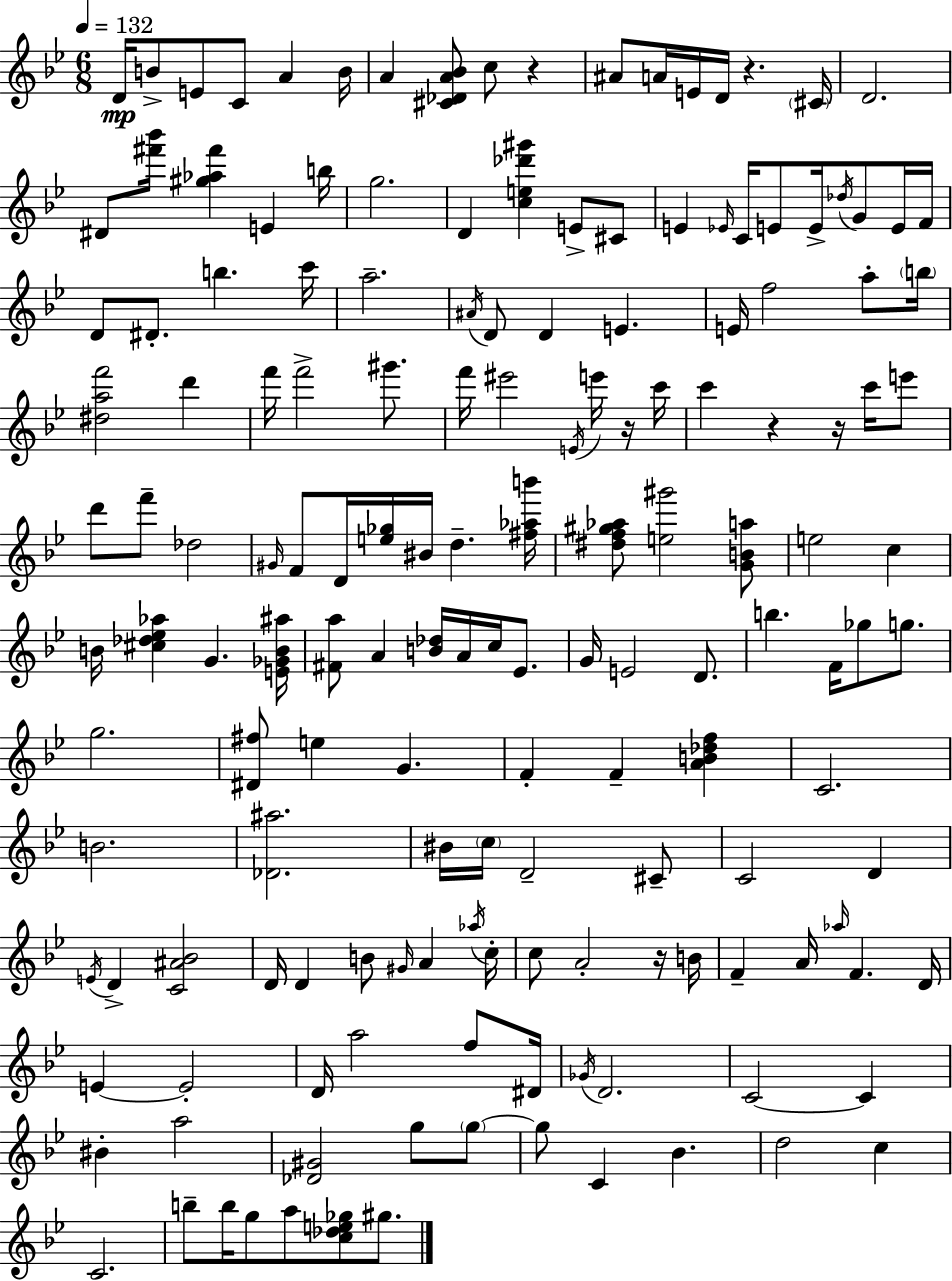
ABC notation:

X:1
T:
M:6/8
L:1/8
Q:1/4=132
K:Bb
!mp!D/2 !accent!=B =E C A2 =B/2 | A2 [^C_DAB] =c z2 | ^A =A/2 =E/2 D/2 z3 ^C/2 | D6 |
^D [^f'b']/2 [^g_a^f']2 =E2 =b/2 | g6 | D2 [c=e_d'^g']2 !accent!=E ^C | =E2 {_E/2} C/2 =E !accent!=E/2 {/_d/2} G =E/2 F/2 |
D .^D3/2 =b3 c'/2 | !tenuto!a6 | {/^A/2} D D2 =E3 | =E/2 f4 .a =b/2 |
[^daf']4 =d'2 | f'/2 !accent!f'4 ^g'3/2 | f'/2 ^e'4 {/=E/2} =e'/2 z/2 c'/2 | c'2 z2 z/2 c'/2 =e' |
d' !tenuto!f' _d4 | {^G/2} F D/2 [=e_g]/2 ^B/2 !tenuto!d3 [^f_a=b']/2 | [^df^g_a] [=e^g']4 [=G=B=a] | =e4 c2 |
=B/2 [^c_de_a]2 G3 [=E_G=B^a]/2 | [^Fa] A2 [=B_d]/2 A/2 c/2 E3/2 | G/2 =E4 D3/2 | =b3 F/2 _g =g3/2 |
g6 | [^D^f] =e2 G3 | .F2 !tenuto!F2 [A=B_df]2 | C6 |
=B6 | [_D^a]6 | ^B/2 c/2 !tenuto!D4 !tenuto!^C | C4 D2 |
{/=E/2} !accent!D2 [C^AB]4 | D/2 D2 =B {^G/2} A2 {/_a/2} .c/2 | c .A4 z/2 =B/2 | !tenuto!F2 A/2 {_a/2} F3 D/2 |
=E2- .=E4 | D/2 a4 f ^D/2 | {/_G/2} D6 | C4- C2 |
.^B2 a4 | [_D^G]4 =g =g- | g C2 B3 | d4 c2 |
C6 | !tenuto!=b =b/2 g a [c_d=e_g] ^g3/2 |]